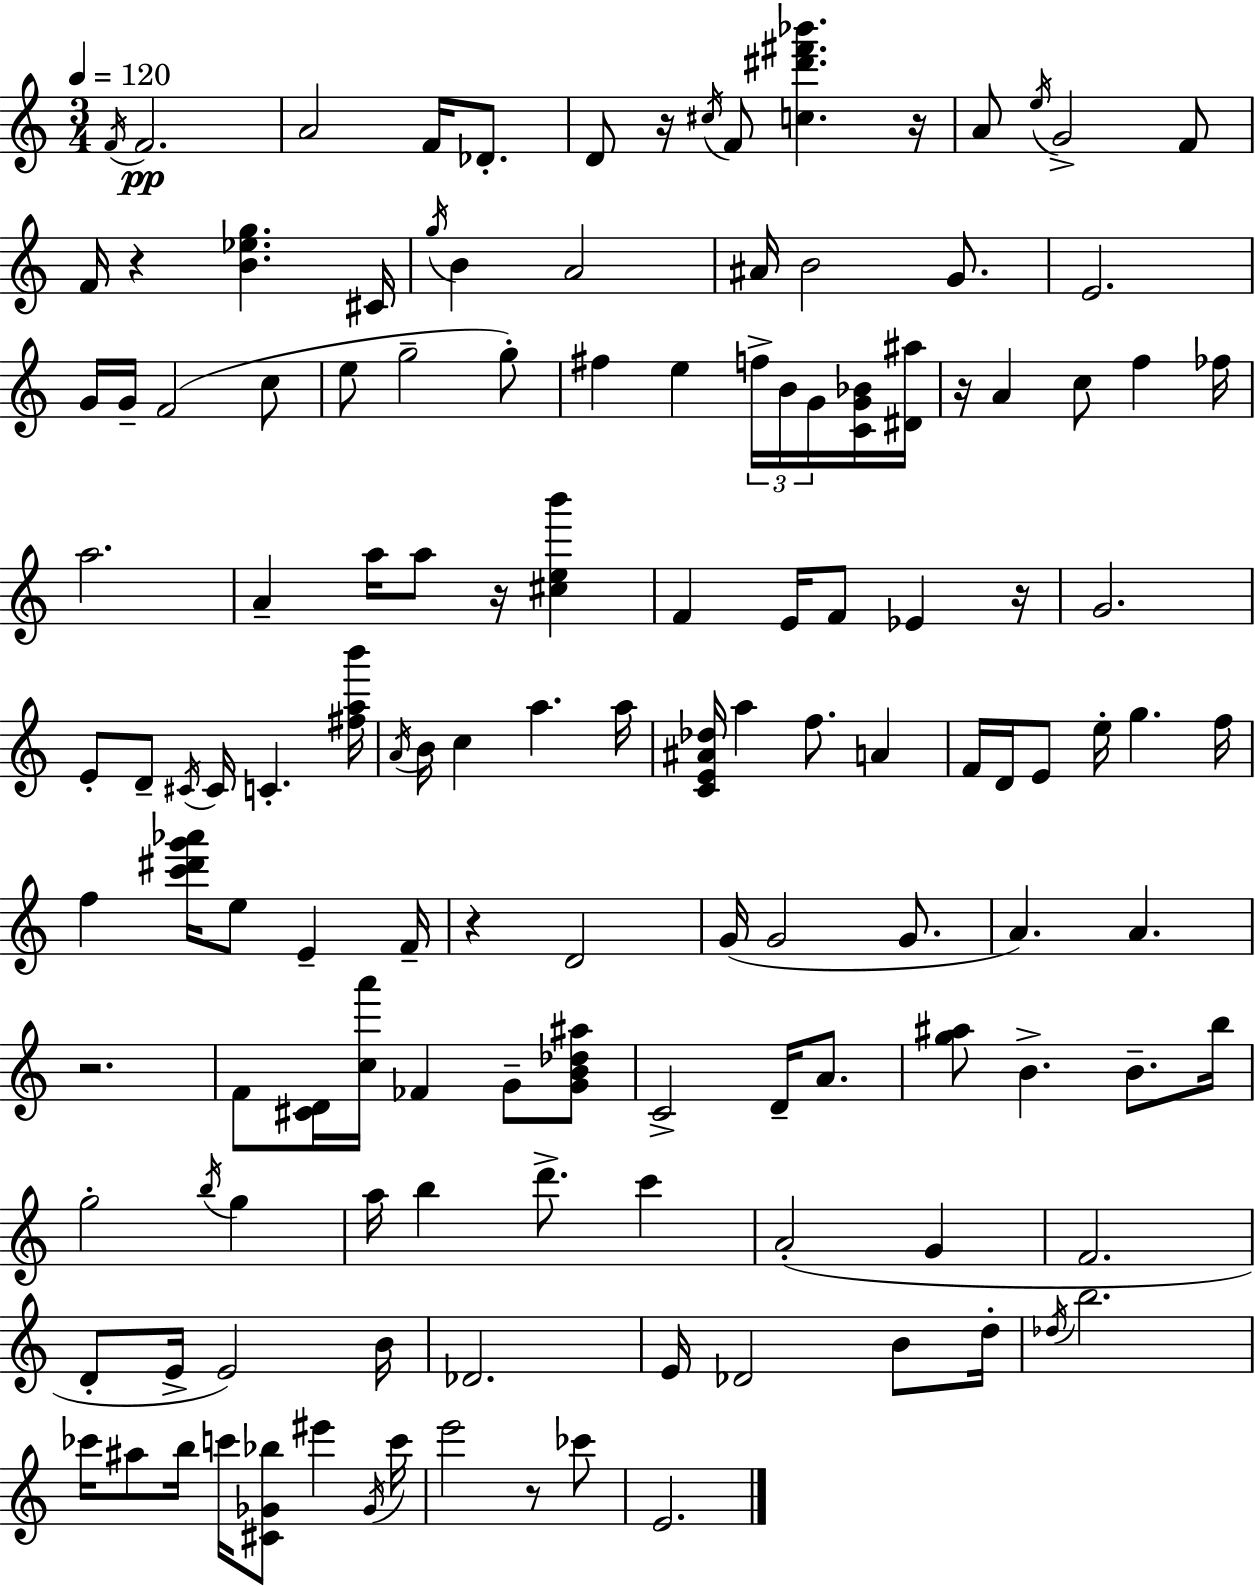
{
  \clef treble
  \numericTimeSignature
  \time 3/4
  \key c \major
  \tempo 4 = 120
  \acciaccatura { f'16 }\pp f'2. | a'2 f'16 des'8.-. | d'8 r16 \acciaccatura { cis''16 } f'8 <c'' dis''' fis''' bes'''>4. r16 | a'8 \acciaccatura { e''16 } g'2-> f'8 | \break f'16 r4 <b' ees'' g''>4. cis'16 | \acciaccatura { g''16 } b'4 a'2 | ais'16 b'2 g'8. | e'2. | \break g'16 g'16-- f'2( c''8 | e''8 g''2-- g''8-.) | fis''4 e''4 \tuplet 3/2 { f''16-> b'16 g'16 } <c' g' bes'>16 <dis' ais''>16 | r16 a'4 c''8 f''4 fes''16 | \break a''2. | a'4-- a''16 a''8 r16 <cis'' e'' b'''>4 | f'4 e'16 f'8 ees'4 r16 | g'2. | \break e'8-. d'8-- \acciaccatura { cis'16 } cis'16 c'4.-. <fis'' a'' b'''>16 | \acciaccatura { a'16 } b'16 c''4 a''4. a''16 | <c' e' ais' des''>16 a''4 f''8. a'4 | f'16 d'16 e'8 e''16-. g''4. f''16 | \break f''4 <c''' dis''' g''' aes'''>16 e''8 e'4-- f'16-- | r4 d'2 | g'16( g'2 g'8. | a'4.) a'4. | \break r2. | f'8 <cis' d'>16 <c'' a'''>16 fes'4 g'8-- <g' b' des'' ais''>8 | c'2-> d'16-- a'8. | <g'' ais''>8 b'4.-> b'8.-- b''16 | \break g''2-. \acciaccatura { b''16 } g''4 | a''16 b''4 d'''8.-> c'''4 | a'2-.( g'4 | f'2. | \break d'8-. e'16-> e'2) b'16 | des'2. | e'16 des'2 b'8 d''16-. | \acciaccatura { des''16 } b''2. | \break ces'''16 ais''8 b''16 c'''16 <cis' ges' bes''>8 eis'''4 \acciaccatura { ges'16 } c'''16 | e'''2 r8 ces'''8 | e'2. | \bar "|."
}